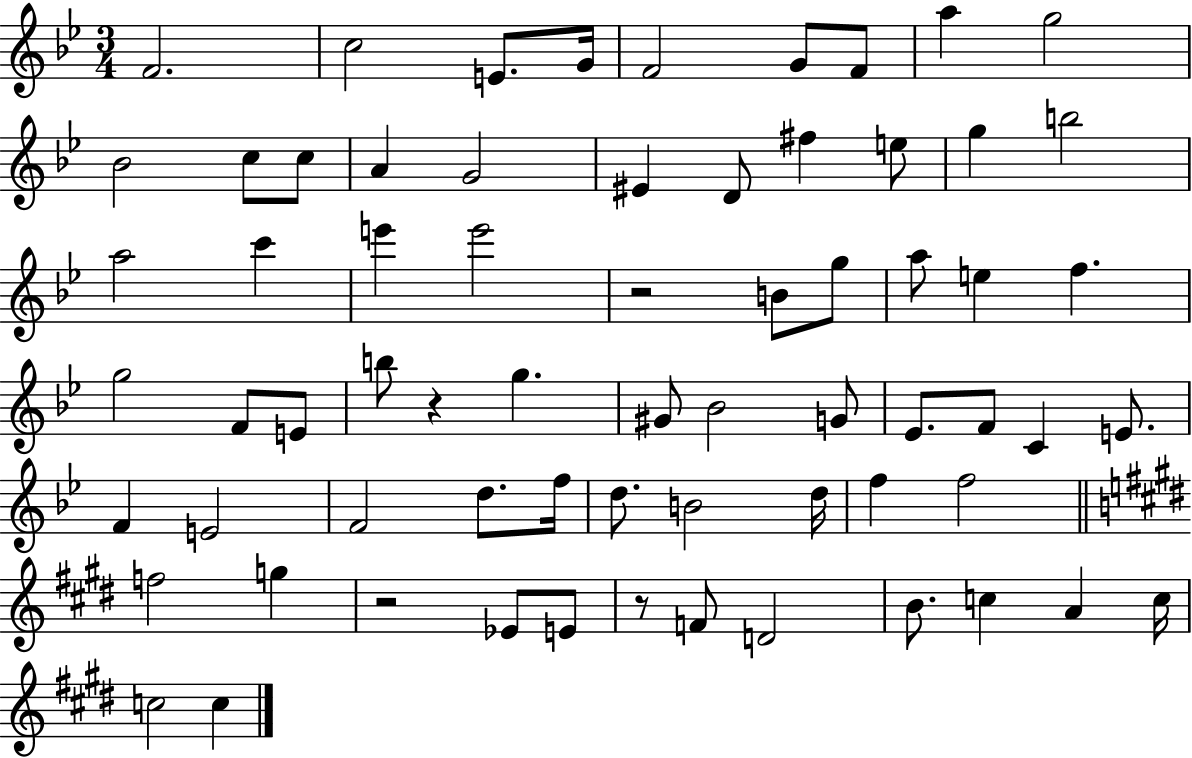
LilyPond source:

{
  \clef treble
  \numericTimeSignature
  \time 3/4
  \key bes \major
  f'2. | c''2 e'8. g'16 | f'2 g'8 f'8 | a''4 g''2 | \break bes'2 c''8 c''8 | a'4 g'2 | eis'4 d'8 fis''4 e''8 | g''4 b''2 | \break a''2 c'''4 | e'''4 e'''2 | r2 b'8 g''8 | a''8 e''4 f''4. | \break g''2 f'8 e'8 | b''8 r4 g''4. | gis'8 bes'2 g'8 | ees'8. f'8 c'4 e'8. | \break f'4 e'2 | f'2 d''8. f''16 | d''8. b'2 d''16 | f''4 f''2 | \break \bar "||" \break \key e \major f''2 g''4 | r2 ees'8 e'8 | r8 f'8 d'2 | b'8. c''4 a'4 c''16 | \break c''2 c''4 | \bar "|."
}